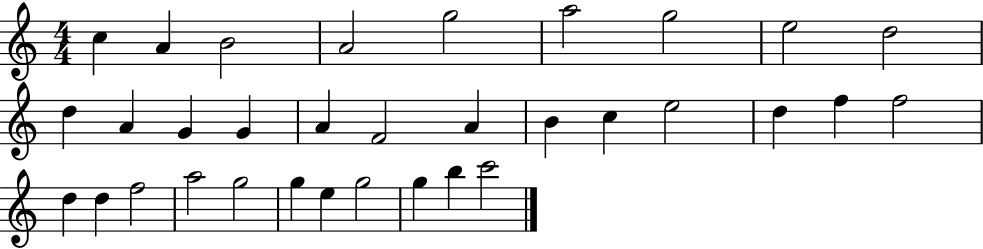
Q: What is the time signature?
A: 4/4